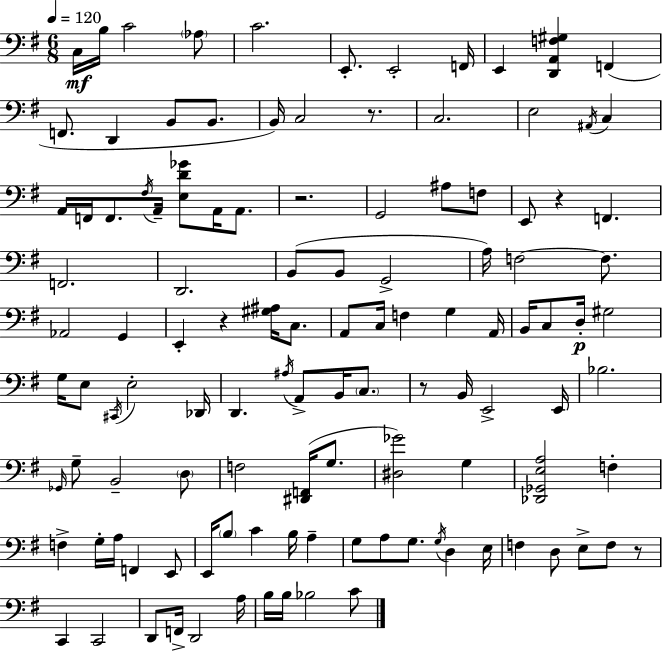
{
  \clef bass
  \numericTimeSignature
  \time 6/8
  \key e \minor
  \tempo 4 = 120
  c16\mf b16 c'2 \parenthesize aes8 | c'2. | e,8.-. e,2-. f,16 | e,4 <d, a, f gis>4 f,4( | \break f,8. d,4 b,8 b,8. | b,16) c2 r8. | c2. | e2 \acciaccatura { ais,16 } c4 | \break a,16 f,16 f,8. \acciaccatura { fis16 } a,16-- <e d' ges'>8 a,16 a,8. | r2. | g,2 ais8 f8 | e,8 r4 f,4. | \break f,2. | d,2. | b,8( b,8 g,2-> | a16) f2~ f8. | \break aes,2 g,4 | e,4-. r4 <gis ais>16 c8. | a,8 c16 f4 g4 a,16 | b,16 c8 d16-.\p gis2 | \break g16 e8 \acciaccatura { cis,16 } e2-. des,16 | d,4. \acciaccatura { ais16 } a,8-> b,16 \parenthesize c8. | r8 b,16 e,2-> e,16 | bes2. | \break \grace { ges,16 } g8-- b,2-- \parenthesize d8 | f2 <dis, f,>16( g8. | <dis ges'>2) g4 | <des, ges, e a>2 f4-. | \break f4-> g16-. a16 f,4 e,8 | e,16 \parenthesize b8 c'4 b16 a4-- | g8 a8 g8. \acciaccatura { g16 } d4 e16 | f4 d8 e8-> f8 r8 | \break c,4 c,2 | d,8 f,16-> d,2 a16 | b16 b16 bes2 c'8 | \bar "|."
}